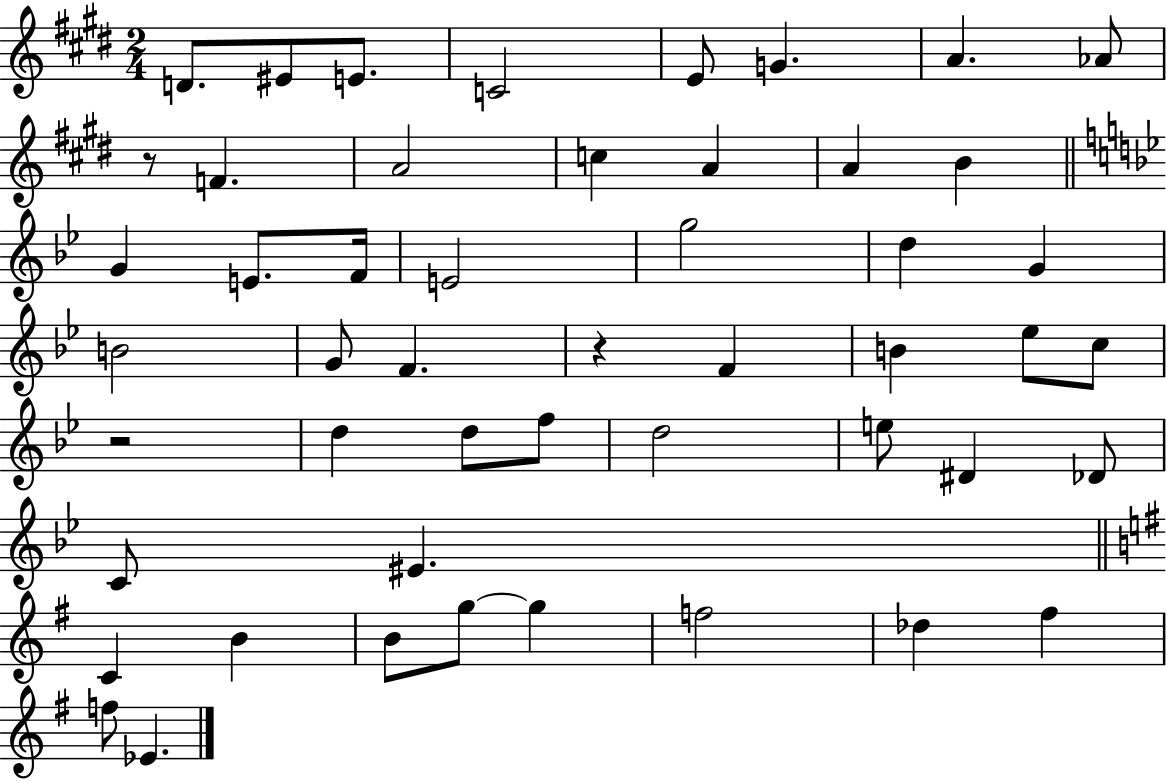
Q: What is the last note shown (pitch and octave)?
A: Eb4